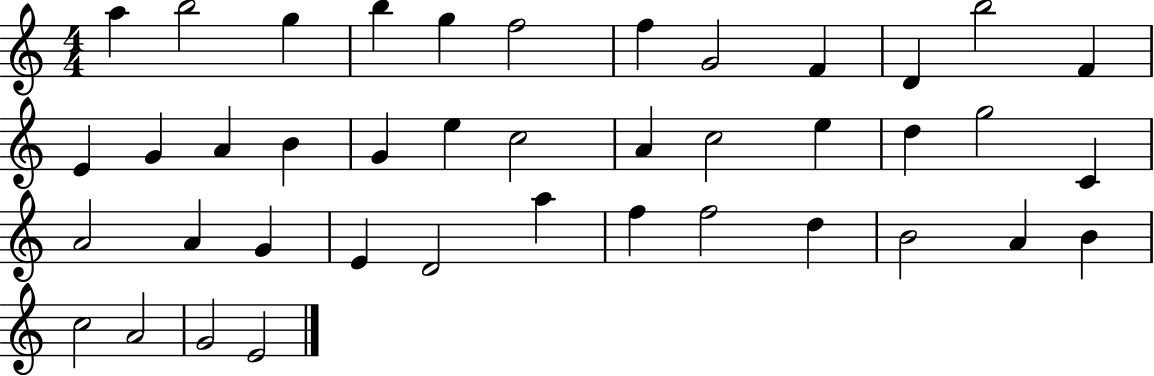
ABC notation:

X:1
T:
M:4/4
L:1/8
K:C
a2 b4 g2 | b2 g2 f4 | f2 G4 F2 | D2 b4 F2 |
E2 G2 A2 B2 | G2 e2 c4 | A2 c4 e2 | d2 g4 C2 |
A4 A2 G2 | E2 D4 a2 | f2 f4 d2 | B4 A2 B2 |
c4 A4 | G4 E4 |]